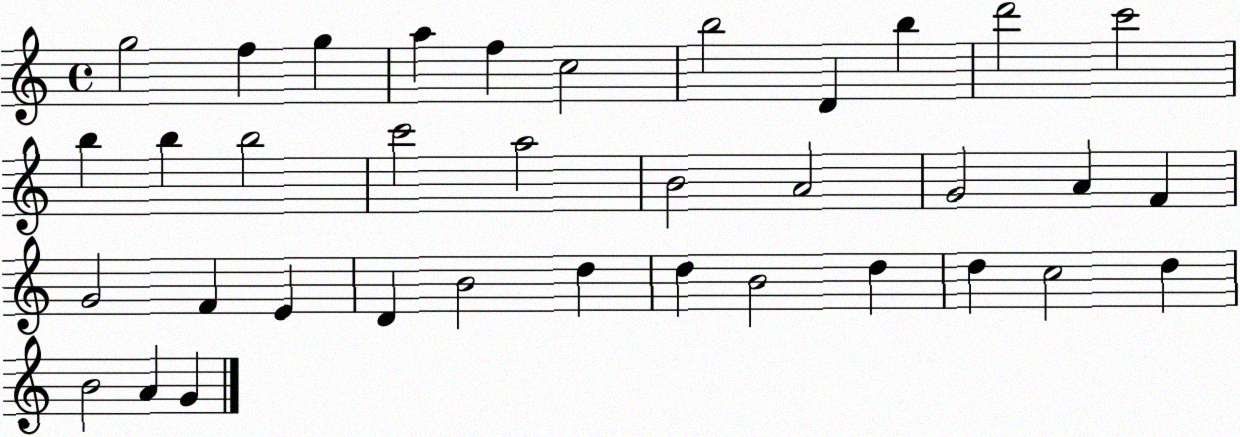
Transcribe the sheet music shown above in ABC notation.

X:1
T:
M:C
L:1/8
K:C
g4 f2 g2 | a2 f2 c4 | b4 D2 b2 | d'4 c'4 |
b2 b2 b4 | c'4 a4 | B4 A4 | G4 A2 F2 |
G4 F2 E2 | D2 B4 d2 | d2 B4 d2 | d2 c4 d2 |
B4 A2 G2 |]